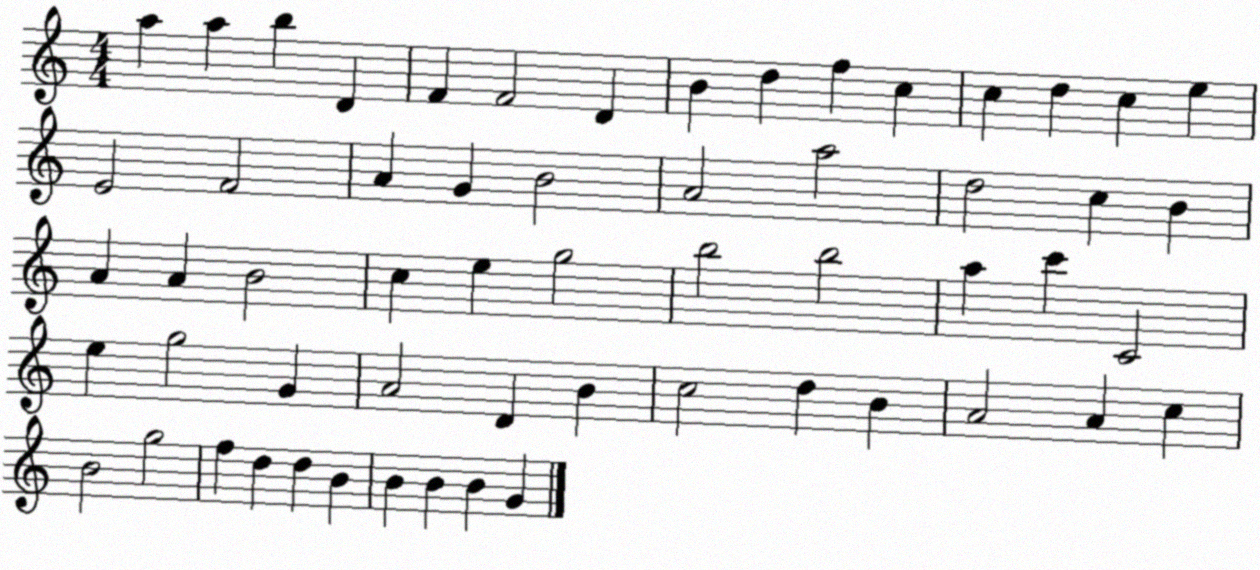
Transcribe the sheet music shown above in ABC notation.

X:1
T:
M:4/4
L:1/8
K:C
a2 a2 b2 D2 | F2 F4 D2 | B2 d2 f2 c2 | c2 d2 c2 e2 |
E4 F4 | A2 G2 B4 | A4 a4 | d4 c2 B2 |
A2 A2 B4 | c2 e2 g4 | b4 b4 | a2 c'2 C4 |
e2 g4 G2 | A4 D2 B2 | c4 d2 B2 | A4 A2 c2 |
B4 g4 | f2 d2 d2 B2 | B2 B2 B2 G2 |]